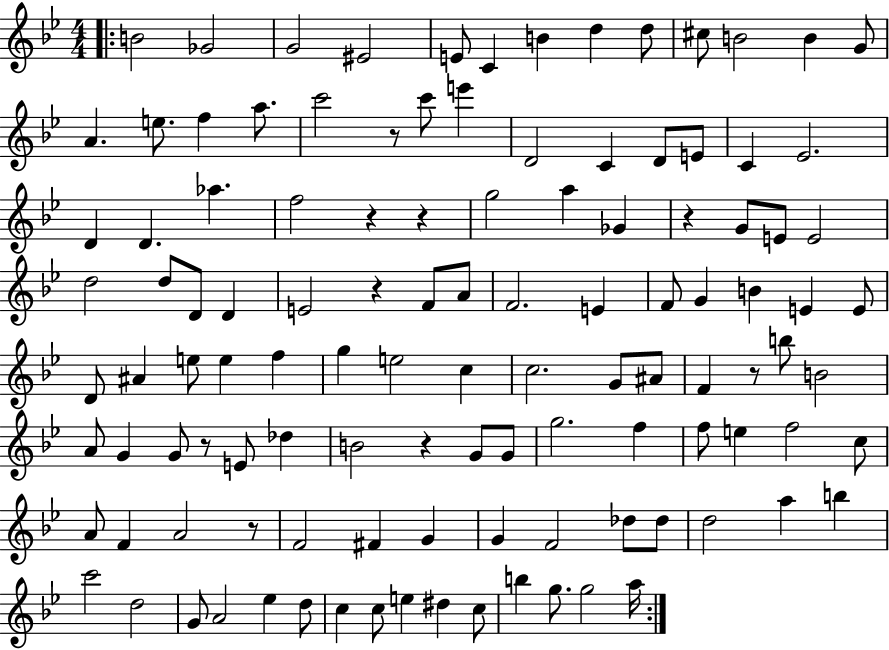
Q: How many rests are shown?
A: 9